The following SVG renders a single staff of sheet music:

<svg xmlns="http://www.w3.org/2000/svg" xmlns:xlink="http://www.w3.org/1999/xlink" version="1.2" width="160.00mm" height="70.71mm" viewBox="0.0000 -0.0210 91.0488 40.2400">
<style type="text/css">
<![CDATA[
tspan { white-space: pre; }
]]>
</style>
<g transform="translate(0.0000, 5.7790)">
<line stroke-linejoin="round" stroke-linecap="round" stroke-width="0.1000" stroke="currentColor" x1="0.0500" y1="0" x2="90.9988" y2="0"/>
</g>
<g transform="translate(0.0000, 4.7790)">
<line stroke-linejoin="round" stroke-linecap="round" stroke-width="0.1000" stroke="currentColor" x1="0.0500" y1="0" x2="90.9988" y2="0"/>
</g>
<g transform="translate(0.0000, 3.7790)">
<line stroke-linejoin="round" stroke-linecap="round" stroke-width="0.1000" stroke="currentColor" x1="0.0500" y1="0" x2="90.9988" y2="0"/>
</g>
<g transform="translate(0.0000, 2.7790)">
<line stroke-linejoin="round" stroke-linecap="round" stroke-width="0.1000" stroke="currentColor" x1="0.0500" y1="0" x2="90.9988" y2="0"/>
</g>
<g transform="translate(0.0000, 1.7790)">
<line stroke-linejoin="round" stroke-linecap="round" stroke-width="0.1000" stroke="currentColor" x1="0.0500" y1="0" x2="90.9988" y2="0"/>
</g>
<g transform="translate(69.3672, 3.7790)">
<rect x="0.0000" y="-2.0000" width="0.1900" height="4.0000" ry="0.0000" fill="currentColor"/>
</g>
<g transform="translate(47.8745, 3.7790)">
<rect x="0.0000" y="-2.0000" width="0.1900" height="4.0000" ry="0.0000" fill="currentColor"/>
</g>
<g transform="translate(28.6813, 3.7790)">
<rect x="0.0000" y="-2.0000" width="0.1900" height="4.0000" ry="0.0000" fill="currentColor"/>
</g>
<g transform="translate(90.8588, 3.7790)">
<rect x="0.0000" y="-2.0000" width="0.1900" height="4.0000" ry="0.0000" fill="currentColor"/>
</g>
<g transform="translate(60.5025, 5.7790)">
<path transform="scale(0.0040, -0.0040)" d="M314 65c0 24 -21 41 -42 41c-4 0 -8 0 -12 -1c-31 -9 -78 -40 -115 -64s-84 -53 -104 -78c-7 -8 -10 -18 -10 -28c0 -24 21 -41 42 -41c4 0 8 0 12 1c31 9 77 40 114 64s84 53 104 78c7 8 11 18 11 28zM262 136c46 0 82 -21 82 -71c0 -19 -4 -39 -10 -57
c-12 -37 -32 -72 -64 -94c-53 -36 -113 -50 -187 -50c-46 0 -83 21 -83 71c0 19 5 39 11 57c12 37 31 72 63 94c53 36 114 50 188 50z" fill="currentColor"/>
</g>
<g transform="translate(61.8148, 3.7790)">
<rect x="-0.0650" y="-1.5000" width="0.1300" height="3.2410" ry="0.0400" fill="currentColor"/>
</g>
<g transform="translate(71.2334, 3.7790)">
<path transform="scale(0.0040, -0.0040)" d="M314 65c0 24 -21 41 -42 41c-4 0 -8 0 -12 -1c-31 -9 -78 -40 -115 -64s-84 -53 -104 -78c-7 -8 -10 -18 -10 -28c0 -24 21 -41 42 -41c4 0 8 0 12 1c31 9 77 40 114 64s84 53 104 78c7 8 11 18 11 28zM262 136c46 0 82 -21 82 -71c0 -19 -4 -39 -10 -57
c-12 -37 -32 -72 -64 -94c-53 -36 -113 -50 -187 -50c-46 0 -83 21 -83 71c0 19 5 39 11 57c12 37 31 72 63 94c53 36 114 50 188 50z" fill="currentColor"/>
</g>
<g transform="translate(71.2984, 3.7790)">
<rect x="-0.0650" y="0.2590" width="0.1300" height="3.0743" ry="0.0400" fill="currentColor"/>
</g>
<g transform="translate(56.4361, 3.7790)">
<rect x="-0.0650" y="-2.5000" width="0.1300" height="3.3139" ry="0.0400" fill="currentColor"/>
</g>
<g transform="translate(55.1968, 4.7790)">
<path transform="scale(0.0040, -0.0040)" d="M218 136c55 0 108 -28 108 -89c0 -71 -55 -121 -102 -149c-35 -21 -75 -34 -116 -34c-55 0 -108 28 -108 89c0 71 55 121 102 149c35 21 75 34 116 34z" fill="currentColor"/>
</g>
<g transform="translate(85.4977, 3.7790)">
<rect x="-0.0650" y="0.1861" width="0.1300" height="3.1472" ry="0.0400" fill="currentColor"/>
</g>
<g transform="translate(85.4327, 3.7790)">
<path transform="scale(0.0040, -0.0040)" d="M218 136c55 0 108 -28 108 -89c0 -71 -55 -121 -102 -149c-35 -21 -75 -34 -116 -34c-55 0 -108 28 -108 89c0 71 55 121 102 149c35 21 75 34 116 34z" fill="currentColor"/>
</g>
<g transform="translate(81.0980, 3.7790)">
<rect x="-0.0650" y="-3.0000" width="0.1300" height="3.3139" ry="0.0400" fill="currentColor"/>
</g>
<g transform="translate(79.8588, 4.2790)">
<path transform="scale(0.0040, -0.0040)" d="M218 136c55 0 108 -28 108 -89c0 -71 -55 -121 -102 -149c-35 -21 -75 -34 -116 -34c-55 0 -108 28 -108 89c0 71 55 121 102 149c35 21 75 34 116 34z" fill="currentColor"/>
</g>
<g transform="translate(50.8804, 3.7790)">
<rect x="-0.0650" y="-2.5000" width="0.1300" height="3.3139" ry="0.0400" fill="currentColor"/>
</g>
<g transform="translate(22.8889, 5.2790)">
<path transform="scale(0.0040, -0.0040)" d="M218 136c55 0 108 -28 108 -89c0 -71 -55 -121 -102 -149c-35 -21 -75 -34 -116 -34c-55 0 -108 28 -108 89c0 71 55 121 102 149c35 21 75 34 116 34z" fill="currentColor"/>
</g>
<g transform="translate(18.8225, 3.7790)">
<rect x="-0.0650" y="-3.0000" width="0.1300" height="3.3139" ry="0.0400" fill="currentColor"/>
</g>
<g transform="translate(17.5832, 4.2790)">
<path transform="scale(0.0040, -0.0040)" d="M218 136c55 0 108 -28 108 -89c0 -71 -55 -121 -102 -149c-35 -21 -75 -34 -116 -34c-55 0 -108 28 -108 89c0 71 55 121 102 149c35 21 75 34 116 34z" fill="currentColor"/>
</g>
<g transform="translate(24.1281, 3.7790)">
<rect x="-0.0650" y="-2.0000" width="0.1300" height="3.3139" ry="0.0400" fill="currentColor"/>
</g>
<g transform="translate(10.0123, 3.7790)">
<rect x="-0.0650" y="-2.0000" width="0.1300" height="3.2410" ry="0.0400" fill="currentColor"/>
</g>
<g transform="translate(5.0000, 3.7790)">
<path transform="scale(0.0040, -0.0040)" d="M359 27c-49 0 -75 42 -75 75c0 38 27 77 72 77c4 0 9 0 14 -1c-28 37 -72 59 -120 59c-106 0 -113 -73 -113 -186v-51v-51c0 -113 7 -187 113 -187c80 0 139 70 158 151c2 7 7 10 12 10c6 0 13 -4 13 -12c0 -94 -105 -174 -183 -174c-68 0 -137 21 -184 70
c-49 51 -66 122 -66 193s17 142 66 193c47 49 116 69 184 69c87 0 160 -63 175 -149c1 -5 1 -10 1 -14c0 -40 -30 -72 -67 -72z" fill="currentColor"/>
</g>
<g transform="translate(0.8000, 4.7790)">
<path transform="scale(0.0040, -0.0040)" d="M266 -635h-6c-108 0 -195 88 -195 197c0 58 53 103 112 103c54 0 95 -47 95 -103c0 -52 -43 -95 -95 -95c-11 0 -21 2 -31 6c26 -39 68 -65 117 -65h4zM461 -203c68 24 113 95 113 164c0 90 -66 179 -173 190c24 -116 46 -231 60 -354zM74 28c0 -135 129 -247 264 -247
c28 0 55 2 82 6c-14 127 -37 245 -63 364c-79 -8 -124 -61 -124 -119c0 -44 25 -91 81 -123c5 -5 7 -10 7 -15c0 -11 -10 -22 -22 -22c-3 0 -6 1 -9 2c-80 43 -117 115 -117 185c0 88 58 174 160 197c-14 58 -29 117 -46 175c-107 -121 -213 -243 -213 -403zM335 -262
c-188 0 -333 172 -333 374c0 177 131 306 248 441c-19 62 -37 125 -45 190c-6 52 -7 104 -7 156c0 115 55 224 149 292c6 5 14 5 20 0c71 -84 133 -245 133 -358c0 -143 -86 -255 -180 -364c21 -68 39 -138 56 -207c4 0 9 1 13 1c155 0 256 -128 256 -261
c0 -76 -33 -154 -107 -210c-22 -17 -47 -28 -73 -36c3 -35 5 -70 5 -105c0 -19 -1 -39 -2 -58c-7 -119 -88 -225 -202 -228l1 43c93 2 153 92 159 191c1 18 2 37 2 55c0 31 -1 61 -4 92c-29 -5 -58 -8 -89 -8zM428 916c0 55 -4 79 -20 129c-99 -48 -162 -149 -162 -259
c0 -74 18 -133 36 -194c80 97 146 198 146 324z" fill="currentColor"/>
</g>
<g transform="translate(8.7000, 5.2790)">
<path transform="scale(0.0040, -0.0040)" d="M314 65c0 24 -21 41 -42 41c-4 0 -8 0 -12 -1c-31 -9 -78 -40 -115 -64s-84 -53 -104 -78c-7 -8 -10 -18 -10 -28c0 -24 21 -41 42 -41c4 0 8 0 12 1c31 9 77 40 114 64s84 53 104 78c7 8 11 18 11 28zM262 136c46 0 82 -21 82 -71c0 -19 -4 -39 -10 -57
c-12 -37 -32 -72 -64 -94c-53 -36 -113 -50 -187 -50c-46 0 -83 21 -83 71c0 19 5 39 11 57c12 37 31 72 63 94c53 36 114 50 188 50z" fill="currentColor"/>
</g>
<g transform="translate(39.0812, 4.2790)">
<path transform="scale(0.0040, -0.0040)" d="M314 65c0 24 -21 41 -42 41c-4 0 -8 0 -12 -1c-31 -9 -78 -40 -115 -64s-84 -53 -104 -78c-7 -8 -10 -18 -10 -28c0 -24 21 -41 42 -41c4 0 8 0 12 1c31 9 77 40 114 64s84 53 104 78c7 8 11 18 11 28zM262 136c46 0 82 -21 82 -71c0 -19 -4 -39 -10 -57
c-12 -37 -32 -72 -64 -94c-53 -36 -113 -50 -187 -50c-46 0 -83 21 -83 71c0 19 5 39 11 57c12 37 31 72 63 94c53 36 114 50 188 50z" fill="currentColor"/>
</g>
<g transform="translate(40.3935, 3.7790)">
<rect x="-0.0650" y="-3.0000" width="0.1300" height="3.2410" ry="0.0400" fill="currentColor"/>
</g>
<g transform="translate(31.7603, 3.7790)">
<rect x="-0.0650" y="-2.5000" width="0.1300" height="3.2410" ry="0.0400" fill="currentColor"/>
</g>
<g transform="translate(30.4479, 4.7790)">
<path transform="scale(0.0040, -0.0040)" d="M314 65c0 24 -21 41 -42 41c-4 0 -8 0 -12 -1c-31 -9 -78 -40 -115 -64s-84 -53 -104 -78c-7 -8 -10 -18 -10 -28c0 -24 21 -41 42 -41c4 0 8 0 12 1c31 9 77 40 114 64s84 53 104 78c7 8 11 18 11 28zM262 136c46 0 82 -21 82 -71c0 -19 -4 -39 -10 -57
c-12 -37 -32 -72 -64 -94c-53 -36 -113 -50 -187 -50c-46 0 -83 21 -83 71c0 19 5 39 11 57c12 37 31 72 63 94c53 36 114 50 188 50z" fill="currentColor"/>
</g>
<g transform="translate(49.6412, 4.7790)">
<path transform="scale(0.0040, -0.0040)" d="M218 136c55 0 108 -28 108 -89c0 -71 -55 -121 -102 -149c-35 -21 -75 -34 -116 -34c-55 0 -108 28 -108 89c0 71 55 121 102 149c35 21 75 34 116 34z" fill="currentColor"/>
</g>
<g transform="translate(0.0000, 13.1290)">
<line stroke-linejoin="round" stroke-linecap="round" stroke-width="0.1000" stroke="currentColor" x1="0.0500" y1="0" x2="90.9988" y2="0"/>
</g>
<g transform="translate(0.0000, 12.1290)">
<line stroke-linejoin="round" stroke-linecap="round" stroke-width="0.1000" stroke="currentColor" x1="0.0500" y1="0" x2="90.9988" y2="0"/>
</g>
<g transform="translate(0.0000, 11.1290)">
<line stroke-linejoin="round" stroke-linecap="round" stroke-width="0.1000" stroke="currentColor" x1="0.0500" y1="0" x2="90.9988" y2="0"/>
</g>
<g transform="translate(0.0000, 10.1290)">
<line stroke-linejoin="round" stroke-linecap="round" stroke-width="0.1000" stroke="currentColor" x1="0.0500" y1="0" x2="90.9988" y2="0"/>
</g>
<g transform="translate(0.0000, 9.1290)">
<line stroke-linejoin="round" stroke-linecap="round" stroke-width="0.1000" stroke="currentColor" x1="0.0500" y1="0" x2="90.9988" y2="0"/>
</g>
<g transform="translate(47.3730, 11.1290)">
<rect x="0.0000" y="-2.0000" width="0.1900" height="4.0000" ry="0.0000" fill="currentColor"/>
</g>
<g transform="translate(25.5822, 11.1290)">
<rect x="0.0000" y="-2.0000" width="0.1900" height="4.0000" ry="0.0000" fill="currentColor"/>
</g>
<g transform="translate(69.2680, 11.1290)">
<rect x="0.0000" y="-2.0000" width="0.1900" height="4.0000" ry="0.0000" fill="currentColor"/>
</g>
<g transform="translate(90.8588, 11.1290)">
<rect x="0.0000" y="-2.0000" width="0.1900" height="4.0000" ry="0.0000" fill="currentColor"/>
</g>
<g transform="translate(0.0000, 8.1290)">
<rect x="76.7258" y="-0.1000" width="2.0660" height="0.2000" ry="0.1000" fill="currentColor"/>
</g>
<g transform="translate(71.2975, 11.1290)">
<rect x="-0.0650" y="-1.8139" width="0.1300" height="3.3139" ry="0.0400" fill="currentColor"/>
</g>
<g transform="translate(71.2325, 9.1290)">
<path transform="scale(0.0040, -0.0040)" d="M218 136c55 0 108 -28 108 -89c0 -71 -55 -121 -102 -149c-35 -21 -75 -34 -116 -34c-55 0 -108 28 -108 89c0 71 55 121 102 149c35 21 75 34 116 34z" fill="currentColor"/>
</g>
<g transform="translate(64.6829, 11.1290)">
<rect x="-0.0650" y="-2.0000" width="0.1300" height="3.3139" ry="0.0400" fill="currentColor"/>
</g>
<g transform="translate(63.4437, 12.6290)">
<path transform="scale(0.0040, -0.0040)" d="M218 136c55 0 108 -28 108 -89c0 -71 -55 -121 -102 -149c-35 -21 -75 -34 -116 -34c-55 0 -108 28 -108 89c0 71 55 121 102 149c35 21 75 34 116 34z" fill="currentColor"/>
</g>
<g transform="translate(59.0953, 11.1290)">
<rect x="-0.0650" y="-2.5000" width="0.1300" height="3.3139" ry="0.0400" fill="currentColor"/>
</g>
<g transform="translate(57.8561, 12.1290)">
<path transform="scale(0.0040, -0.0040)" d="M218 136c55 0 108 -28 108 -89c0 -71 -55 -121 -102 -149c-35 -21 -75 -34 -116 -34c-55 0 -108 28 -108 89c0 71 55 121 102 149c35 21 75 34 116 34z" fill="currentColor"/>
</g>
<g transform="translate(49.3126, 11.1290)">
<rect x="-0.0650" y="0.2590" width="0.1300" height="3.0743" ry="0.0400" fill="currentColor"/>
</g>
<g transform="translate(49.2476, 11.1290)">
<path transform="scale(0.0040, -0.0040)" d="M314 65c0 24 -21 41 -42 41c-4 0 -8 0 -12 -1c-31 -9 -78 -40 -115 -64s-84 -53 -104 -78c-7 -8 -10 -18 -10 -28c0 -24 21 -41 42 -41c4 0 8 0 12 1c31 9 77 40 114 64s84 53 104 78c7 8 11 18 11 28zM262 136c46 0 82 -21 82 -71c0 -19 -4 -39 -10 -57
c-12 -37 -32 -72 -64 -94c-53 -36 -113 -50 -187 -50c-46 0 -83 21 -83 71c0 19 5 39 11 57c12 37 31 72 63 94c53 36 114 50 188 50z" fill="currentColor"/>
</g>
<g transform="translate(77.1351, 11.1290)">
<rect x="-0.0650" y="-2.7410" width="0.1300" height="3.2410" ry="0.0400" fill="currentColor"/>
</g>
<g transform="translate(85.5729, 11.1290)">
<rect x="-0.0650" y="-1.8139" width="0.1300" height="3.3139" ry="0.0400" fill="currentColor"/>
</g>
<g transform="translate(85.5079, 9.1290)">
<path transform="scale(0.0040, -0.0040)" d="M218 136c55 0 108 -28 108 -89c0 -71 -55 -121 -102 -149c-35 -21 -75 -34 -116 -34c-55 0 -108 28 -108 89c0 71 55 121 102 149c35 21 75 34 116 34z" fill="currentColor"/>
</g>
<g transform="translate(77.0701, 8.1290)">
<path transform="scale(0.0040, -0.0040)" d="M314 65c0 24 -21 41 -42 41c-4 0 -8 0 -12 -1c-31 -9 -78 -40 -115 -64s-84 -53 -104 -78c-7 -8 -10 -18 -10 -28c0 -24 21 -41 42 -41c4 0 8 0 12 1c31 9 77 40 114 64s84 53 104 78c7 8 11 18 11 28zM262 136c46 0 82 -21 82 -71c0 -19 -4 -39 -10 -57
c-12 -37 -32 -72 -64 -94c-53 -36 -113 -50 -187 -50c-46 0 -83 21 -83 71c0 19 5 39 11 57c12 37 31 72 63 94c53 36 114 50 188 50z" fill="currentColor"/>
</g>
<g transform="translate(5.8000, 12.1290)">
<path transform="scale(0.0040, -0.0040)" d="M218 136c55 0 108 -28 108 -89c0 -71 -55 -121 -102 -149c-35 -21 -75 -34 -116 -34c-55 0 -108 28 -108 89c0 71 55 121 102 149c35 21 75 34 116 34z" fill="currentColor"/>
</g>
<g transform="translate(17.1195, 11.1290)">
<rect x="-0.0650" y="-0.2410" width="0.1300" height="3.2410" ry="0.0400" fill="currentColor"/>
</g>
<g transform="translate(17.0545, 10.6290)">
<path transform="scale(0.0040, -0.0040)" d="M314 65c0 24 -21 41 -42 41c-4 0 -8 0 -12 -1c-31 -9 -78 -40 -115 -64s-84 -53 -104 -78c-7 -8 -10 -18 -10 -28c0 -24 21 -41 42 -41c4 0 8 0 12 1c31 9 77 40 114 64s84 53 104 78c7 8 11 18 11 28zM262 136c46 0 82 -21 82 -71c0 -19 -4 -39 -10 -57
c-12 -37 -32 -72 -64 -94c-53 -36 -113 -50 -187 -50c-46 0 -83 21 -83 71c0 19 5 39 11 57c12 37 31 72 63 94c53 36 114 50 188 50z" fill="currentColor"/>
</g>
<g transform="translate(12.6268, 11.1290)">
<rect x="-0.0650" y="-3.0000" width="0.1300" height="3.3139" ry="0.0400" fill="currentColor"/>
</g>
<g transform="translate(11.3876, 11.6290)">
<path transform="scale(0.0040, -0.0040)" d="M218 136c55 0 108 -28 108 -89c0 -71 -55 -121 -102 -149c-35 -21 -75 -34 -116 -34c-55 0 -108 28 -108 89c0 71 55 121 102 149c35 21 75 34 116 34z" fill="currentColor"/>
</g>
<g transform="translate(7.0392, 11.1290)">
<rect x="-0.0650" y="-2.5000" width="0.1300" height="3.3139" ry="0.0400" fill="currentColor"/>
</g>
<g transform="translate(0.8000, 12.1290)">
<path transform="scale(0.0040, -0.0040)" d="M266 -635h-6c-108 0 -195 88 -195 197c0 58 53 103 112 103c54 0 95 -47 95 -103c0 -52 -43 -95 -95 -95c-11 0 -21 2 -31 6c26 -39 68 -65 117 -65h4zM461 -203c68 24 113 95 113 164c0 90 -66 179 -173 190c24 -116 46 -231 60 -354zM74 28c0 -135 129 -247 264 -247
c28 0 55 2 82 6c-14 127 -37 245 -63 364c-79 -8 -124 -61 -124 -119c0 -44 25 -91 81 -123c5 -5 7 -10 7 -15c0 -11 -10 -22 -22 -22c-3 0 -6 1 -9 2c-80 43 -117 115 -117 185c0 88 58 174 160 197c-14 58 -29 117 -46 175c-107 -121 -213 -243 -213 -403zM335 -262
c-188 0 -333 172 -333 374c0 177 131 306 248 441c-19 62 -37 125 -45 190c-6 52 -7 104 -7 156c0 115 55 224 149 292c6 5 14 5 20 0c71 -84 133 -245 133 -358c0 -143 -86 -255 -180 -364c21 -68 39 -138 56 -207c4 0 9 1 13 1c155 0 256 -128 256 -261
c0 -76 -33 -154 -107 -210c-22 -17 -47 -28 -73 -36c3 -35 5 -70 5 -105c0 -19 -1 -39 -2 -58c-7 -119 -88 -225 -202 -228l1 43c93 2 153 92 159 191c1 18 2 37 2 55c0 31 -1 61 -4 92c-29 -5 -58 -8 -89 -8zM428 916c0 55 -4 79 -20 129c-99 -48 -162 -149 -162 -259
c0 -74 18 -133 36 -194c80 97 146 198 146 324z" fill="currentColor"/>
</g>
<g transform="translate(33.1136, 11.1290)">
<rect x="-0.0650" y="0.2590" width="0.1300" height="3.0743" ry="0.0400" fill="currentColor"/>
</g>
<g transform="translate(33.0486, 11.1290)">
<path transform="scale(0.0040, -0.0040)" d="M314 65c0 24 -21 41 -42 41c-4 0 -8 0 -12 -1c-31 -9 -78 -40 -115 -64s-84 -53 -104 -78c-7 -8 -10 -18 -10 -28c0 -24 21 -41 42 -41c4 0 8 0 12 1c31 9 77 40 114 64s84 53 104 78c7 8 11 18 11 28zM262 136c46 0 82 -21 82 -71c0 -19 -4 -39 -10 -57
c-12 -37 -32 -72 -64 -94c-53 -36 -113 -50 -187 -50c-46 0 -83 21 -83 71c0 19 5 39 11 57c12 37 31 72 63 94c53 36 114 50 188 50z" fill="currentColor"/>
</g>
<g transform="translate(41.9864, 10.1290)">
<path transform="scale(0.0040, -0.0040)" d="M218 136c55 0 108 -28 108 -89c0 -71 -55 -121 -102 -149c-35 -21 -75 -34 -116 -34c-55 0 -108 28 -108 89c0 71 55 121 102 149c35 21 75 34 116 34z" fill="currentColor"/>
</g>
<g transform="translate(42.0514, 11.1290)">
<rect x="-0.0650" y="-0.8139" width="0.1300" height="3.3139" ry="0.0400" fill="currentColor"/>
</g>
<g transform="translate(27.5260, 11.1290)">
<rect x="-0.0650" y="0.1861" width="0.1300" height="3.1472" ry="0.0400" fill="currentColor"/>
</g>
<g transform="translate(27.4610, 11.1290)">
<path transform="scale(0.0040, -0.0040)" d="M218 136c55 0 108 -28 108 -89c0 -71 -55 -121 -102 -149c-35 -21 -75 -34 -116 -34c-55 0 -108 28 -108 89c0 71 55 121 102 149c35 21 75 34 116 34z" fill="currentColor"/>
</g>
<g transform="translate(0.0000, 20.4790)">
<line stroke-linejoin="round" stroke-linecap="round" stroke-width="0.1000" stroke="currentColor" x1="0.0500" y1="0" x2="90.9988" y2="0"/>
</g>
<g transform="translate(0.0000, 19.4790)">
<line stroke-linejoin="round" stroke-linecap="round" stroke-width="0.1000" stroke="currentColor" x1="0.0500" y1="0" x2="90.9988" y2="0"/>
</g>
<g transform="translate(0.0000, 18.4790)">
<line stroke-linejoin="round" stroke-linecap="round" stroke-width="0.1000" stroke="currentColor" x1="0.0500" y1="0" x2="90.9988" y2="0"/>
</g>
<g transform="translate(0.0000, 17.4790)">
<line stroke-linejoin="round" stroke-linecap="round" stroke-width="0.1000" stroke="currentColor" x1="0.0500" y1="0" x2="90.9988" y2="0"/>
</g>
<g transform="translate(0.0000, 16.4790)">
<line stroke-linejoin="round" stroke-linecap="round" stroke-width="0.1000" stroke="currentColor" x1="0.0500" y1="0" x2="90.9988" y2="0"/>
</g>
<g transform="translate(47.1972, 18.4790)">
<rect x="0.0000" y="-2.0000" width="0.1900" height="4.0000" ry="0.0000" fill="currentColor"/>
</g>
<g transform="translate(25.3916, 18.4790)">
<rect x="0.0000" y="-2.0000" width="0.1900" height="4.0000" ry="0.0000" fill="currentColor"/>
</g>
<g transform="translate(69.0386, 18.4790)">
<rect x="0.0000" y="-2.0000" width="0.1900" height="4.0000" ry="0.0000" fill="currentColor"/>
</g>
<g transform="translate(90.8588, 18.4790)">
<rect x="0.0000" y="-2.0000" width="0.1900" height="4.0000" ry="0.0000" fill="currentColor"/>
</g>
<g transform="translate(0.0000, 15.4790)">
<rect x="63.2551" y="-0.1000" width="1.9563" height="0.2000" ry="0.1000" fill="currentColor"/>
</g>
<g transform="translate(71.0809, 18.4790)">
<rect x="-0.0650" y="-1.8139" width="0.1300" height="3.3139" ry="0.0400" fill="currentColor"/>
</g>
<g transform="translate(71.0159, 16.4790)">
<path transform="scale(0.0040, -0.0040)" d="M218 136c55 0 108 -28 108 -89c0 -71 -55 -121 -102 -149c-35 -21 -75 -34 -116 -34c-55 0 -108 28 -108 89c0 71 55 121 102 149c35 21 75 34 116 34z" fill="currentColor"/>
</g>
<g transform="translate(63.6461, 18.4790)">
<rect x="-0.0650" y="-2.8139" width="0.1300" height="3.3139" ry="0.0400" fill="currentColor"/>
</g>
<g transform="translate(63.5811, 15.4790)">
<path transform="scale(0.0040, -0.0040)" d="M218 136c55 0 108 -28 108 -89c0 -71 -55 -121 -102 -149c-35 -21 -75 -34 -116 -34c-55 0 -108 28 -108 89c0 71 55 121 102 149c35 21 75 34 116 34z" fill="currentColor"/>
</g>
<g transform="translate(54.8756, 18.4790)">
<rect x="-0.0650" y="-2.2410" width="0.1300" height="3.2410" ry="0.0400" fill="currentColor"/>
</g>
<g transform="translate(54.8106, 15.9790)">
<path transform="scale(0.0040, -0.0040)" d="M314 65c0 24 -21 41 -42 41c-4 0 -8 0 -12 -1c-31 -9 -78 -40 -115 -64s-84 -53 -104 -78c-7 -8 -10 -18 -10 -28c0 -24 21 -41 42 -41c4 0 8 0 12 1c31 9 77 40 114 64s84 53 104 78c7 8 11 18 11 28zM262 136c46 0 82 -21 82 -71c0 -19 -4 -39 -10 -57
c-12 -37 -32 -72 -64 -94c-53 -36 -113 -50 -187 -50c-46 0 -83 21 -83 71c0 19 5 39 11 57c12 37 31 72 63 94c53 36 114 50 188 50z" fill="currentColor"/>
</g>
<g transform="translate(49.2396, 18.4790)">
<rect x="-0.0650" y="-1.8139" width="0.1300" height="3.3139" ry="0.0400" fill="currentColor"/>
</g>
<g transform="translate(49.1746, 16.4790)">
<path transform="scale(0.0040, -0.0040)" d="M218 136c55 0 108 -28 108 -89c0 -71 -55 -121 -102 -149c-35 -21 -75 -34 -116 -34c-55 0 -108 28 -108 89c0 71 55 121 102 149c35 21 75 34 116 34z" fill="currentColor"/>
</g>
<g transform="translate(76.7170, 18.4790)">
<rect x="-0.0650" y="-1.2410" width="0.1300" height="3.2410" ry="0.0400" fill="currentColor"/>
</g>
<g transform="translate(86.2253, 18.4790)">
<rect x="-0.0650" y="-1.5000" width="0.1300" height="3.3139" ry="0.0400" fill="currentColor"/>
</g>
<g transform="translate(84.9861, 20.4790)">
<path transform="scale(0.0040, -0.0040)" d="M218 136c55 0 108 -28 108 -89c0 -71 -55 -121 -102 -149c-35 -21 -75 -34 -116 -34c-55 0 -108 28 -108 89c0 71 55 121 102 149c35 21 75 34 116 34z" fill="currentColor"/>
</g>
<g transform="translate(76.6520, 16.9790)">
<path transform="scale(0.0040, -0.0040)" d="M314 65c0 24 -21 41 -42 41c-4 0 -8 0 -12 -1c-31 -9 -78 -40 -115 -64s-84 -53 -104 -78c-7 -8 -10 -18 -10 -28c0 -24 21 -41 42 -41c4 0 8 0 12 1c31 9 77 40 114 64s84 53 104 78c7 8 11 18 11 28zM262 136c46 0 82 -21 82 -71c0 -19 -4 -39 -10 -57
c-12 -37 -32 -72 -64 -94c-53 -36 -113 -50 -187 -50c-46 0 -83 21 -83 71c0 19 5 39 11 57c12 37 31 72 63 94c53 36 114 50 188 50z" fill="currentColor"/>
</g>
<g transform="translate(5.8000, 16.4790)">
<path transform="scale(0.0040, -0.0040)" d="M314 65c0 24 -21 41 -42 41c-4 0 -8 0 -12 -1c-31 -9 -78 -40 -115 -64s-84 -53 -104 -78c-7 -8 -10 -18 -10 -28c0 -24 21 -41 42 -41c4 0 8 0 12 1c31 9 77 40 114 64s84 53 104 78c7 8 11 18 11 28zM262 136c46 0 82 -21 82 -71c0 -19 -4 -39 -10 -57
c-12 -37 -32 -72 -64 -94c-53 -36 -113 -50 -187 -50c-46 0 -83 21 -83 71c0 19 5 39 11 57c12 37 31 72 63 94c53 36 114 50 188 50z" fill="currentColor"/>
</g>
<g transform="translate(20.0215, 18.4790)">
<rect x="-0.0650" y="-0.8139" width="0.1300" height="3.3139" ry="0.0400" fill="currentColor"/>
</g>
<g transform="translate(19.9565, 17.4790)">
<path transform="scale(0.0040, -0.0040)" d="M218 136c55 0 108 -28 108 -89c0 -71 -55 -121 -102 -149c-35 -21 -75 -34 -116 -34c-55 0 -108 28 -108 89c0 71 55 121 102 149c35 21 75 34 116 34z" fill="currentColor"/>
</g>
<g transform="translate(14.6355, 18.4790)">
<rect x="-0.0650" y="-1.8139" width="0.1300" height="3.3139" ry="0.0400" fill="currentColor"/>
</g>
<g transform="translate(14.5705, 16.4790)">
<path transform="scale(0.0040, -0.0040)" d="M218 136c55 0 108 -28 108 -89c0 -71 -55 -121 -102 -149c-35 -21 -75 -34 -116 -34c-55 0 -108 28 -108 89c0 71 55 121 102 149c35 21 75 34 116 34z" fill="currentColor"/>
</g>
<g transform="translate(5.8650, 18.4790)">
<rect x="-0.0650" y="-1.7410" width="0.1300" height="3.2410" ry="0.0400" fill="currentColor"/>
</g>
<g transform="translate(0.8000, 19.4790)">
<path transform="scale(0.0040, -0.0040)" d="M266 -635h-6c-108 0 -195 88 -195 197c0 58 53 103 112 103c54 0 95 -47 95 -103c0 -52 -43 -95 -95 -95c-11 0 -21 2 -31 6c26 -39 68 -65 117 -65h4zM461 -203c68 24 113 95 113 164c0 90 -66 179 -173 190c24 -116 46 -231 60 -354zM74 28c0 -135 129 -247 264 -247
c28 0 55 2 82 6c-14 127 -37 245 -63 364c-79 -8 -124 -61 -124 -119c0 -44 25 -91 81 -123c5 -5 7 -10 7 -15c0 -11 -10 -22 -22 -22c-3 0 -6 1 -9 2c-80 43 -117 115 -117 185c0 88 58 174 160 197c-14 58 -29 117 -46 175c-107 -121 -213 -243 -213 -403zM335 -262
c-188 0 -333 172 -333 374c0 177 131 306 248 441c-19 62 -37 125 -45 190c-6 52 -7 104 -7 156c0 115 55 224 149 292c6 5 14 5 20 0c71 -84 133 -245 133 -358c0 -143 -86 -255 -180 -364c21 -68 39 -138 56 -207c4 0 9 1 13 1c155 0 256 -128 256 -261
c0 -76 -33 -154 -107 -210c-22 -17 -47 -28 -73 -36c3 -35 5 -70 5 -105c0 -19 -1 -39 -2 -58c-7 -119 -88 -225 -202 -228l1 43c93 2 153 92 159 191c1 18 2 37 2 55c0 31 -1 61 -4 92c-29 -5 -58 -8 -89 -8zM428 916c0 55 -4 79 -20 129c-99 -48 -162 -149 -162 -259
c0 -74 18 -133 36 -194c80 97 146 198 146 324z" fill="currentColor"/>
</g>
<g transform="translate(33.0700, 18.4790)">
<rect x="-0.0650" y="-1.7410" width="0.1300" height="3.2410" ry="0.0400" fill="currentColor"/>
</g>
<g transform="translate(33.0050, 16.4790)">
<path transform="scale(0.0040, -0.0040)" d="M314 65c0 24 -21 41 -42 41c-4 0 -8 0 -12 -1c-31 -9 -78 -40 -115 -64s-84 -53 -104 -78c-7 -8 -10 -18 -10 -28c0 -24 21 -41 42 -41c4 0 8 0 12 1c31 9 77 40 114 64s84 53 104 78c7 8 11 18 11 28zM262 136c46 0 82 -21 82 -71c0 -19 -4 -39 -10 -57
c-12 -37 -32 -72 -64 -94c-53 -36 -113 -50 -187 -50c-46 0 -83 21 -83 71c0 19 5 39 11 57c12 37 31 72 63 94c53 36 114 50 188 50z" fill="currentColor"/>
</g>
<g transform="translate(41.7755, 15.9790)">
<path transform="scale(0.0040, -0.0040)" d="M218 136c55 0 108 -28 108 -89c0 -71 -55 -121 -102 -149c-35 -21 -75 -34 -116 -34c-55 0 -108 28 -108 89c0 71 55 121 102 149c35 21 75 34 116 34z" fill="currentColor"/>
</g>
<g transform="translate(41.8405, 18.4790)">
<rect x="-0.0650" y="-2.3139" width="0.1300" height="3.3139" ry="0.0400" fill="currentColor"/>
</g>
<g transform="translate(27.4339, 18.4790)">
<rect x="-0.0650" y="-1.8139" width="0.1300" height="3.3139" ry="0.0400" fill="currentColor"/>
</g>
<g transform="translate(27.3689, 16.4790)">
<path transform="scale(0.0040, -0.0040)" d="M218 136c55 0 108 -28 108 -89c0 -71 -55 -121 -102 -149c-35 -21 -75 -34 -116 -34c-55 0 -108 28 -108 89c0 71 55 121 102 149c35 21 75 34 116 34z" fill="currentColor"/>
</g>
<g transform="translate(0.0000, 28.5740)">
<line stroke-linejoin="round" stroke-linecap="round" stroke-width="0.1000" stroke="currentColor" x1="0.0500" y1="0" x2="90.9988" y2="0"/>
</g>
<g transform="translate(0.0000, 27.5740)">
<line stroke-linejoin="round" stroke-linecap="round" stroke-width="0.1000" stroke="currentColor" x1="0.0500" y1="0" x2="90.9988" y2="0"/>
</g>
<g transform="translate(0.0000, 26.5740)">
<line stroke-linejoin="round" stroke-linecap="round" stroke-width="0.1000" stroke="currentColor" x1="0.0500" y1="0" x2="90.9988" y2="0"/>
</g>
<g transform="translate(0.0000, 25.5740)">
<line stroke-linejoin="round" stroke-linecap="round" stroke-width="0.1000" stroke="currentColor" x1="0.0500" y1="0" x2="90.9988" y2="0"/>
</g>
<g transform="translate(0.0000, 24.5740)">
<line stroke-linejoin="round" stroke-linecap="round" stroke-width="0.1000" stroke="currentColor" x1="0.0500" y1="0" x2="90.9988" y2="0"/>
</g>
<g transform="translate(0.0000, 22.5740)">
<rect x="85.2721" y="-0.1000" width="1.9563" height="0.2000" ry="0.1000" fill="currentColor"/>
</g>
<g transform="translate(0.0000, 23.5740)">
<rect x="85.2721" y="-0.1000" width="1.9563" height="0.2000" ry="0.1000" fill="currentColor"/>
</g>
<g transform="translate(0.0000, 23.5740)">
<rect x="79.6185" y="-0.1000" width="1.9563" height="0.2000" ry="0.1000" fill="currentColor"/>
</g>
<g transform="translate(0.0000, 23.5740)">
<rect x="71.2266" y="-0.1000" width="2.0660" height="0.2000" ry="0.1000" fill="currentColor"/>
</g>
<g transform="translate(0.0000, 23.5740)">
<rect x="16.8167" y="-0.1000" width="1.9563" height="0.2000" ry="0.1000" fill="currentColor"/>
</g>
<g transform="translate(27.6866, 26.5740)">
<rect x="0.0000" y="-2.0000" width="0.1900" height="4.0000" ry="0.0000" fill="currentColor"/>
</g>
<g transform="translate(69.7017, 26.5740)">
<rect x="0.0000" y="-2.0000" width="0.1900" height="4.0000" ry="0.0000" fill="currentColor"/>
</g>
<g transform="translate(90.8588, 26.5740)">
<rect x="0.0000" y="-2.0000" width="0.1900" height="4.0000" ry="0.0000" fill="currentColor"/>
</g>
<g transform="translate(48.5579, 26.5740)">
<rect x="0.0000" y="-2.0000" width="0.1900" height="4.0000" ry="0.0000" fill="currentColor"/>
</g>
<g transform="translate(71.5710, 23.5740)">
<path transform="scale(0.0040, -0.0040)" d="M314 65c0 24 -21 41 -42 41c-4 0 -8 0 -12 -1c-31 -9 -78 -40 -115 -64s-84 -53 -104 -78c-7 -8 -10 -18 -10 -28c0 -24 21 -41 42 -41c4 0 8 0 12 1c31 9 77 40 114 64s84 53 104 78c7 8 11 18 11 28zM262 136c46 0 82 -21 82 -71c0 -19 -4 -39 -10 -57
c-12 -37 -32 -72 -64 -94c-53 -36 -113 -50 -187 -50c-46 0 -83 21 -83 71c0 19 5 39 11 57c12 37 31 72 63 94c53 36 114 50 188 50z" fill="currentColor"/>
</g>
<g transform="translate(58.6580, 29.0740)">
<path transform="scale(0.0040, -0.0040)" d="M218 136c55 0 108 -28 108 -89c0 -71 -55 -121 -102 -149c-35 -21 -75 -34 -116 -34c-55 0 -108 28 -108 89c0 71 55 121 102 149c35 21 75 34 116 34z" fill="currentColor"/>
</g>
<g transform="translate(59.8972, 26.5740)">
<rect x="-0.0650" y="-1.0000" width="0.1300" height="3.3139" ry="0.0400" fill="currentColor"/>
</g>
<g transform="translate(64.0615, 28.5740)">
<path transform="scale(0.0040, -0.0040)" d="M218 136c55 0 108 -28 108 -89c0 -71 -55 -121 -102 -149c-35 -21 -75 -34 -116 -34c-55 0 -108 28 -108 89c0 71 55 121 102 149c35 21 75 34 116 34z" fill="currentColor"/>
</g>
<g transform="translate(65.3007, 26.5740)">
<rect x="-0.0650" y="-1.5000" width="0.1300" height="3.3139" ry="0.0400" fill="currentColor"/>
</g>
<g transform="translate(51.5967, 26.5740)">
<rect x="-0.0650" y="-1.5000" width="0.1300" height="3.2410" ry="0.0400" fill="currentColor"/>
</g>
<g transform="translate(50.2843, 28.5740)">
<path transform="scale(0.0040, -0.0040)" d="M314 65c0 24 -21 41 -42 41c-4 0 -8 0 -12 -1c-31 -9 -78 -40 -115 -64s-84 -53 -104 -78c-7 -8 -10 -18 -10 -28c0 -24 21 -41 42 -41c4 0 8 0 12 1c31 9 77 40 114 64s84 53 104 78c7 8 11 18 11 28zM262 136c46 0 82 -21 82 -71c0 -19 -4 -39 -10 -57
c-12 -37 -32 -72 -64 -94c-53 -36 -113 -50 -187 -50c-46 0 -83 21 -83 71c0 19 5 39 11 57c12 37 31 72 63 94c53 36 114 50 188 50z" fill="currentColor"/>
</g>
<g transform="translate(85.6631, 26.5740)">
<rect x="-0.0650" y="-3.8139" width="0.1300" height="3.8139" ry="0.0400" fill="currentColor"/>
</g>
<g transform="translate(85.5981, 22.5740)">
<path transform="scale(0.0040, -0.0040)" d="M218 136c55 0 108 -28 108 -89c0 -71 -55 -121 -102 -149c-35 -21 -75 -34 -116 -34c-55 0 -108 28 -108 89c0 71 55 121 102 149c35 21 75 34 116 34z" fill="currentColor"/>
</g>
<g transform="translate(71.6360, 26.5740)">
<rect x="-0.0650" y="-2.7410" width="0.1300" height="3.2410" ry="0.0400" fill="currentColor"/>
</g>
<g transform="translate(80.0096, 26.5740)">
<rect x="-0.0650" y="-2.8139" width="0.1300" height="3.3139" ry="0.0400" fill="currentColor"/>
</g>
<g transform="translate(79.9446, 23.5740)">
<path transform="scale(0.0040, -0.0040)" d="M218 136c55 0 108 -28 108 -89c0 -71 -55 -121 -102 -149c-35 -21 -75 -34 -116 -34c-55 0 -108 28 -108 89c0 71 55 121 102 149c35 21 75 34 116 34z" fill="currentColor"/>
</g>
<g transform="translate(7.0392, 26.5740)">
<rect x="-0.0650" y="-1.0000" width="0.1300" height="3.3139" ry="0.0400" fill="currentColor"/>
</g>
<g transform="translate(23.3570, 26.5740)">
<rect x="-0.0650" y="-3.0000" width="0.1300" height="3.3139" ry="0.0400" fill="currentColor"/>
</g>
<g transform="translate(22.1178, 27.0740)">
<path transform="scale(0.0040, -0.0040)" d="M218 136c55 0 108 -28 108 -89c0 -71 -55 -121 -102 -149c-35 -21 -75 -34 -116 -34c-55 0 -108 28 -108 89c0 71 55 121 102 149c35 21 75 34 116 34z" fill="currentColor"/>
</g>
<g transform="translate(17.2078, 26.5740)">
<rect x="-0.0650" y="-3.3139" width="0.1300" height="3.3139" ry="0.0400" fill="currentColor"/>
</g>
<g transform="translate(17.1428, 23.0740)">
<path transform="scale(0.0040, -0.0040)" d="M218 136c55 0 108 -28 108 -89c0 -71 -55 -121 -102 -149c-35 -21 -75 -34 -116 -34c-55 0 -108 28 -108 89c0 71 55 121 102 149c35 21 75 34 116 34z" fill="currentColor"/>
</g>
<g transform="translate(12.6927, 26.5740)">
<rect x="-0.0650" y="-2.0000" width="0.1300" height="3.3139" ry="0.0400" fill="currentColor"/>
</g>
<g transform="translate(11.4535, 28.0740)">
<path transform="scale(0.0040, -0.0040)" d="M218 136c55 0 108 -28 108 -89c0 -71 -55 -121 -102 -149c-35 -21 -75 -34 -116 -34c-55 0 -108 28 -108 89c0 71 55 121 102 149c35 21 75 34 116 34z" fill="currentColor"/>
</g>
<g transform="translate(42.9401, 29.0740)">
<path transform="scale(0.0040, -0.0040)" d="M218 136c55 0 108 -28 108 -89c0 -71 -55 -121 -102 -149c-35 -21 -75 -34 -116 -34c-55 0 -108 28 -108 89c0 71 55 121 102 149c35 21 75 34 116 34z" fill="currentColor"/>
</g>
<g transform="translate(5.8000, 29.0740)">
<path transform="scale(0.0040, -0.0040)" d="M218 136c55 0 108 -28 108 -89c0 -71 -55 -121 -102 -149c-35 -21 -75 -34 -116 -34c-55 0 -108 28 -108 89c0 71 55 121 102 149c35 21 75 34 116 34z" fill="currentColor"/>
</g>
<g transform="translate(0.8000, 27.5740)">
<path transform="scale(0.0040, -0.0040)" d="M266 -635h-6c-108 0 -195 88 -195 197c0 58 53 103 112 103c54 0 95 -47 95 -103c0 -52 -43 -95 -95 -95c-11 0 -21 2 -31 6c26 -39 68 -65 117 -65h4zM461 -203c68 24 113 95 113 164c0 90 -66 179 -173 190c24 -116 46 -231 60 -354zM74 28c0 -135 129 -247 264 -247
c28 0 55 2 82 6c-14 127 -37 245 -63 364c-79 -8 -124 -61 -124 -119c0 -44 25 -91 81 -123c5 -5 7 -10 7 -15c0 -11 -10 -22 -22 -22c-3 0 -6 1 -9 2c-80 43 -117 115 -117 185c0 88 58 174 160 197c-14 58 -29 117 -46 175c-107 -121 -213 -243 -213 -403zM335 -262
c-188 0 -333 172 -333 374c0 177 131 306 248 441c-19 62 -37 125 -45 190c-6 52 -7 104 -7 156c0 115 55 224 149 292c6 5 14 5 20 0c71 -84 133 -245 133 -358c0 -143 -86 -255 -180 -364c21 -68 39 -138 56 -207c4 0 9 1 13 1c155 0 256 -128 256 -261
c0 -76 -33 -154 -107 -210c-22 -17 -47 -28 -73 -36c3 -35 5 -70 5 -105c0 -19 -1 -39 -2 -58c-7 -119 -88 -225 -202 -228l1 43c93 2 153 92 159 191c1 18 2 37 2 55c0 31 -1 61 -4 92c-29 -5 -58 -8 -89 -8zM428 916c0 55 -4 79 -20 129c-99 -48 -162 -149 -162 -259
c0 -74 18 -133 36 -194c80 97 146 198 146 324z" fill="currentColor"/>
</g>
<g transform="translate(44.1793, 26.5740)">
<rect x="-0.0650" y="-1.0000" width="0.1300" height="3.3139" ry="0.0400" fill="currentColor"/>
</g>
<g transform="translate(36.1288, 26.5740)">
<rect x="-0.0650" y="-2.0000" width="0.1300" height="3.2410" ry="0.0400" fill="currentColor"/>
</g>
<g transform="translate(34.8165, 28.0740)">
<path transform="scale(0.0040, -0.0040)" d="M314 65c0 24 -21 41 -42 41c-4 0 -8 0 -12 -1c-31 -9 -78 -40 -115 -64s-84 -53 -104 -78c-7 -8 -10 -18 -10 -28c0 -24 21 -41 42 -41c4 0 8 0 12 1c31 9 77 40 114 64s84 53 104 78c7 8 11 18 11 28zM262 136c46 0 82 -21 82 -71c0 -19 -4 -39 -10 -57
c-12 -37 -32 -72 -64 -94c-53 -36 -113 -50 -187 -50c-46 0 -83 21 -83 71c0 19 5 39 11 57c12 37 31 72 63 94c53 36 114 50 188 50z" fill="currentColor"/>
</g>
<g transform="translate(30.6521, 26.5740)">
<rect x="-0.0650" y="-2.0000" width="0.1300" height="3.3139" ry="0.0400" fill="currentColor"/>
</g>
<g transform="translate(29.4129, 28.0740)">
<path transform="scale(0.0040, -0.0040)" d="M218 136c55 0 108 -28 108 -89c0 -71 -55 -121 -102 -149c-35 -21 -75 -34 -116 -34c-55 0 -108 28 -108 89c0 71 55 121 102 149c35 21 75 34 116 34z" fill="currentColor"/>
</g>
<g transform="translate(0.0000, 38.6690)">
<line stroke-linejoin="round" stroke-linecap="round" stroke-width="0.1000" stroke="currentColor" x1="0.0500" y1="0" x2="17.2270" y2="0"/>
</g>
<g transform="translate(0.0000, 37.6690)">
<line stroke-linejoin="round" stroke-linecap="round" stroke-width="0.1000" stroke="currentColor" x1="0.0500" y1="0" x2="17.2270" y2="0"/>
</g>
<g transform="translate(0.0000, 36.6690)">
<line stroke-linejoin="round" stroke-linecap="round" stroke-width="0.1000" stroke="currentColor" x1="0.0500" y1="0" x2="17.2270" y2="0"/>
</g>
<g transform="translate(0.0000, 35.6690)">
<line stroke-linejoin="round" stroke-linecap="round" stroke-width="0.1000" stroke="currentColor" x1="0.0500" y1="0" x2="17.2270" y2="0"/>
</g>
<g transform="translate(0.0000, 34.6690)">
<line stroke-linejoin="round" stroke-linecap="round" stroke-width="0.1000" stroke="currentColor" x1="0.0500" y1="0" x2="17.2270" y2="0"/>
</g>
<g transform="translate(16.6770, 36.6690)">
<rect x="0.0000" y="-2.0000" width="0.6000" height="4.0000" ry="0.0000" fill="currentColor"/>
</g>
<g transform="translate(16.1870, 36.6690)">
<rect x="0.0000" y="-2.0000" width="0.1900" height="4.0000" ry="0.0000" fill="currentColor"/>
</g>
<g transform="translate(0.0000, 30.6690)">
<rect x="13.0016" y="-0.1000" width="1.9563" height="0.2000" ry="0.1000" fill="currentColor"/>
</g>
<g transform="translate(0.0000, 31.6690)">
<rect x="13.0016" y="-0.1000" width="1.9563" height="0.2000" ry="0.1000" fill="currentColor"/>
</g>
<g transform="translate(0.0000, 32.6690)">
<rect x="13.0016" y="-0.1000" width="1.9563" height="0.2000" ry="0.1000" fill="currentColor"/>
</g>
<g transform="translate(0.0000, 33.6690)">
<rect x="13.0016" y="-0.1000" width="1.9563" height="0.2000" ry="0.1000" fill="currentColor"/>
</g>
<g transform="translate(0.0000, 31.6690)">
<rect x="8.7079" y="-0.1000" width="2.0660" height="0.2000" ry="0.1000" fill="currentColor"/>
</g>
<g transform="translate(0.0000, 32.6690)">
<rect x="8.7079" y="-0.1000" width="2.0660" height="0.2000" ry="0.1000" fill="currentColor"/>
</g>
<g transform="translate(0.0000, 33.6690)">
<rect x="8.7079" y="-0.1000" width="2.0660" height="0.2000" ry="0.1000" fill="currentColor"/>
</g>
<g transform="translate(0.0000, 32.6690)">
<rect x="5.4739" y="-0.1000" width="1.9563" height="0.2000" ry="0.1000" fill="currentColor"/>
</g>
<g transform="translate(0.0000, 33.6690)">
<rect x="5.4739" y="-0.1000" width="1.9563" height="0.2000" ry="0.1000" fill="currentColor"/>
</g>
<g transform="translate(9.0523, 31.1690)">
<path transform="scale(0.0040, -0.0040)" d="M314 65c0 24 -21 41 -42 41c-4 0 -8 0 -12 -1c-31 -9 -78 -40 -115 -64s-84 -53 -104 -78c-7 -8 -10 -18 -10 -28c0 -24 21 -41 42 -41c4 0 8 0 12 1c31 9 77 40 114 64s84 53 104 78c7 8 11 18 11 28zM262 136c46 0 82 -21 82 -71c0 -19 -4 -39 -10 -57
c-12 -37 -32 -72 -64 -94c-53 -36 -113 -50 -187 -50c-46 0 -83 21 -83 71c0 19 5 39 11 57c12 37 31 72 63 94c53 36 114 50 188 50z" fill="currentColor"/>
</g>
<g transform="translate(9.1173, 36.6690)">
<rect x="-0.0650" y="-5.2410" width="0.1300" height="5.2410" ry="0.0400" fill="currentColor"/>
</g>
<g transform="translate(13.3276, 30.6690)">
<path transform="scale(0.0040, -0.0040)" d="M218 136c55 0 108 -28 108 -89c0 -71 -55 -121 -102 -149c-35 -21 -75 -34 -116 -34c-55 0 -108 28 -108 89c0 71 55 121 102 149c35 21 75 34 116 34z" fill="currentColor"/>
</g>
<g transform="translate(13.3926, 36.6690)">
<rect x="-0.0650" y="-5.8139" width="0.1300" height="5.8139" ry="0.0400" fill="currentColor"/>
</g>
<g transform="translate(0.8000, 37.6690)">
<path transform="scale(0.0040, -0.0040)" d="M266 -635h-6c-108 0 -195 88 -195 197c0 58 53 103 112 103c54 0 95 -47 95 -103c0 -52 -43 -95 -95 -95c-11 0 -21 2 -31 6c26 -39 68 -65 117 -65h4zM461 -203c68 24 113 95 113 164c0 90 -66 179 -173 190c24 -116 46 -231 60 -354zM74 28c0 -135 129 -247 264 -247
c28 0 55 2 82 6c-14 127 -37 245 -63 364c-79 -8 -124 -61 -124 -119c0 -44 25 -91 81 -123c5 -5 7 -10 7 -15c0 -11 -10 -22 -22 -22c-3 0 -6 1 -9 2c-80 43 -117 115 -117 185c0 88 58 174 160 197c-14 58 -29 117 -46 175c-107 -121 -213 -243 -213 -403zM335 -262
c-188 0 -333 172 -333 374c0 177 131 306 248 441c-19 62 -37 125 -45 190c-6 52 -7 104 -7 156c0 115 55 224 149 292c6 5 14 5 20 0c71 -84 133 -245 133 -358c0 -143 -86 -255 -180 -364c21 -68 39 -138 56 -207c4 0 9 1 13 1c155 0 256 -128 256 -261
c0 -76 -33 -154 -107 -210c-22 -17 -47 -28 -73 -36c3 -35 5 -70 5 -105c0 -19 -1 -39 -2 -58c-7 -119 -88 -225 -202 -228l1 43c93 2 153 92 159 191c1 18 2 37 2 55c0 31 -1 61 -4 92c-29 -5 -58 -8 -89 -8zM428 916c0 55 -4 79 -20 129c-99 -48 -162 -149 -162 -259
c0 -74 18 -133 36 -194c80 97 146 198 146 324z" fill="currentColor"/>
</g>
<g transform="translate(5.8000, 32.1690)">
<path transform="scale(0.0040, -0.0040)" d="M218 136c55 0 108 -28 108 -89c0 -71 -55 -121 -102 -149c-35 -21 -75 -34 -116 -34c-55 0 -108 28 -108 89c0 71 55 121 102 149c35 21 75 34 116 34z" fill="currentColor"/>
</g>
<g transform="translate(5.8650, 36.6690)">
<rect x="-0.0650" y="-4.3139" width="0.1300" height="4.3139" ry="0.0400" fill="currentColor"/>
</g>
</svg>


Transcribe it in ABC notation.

X:1
T:
M:C
L:1/8
K:C
F4 A2 F2 | G4 A4 | G2 G2 E4 | B4 A2 B2 |
G2 A2 c4 | B2 B4 d2 | B4 G2 F2 | f2 a4 f2 |
f4 f2 d2 | f2 f4 g2 | f2 g4 a2 | f2 e4 E2 |
D2 F2 b2 A2 | F2 F4 D2 | E4 D2 E2 | a4 a2 c'2 |
d'2 f'4 g'2 |]